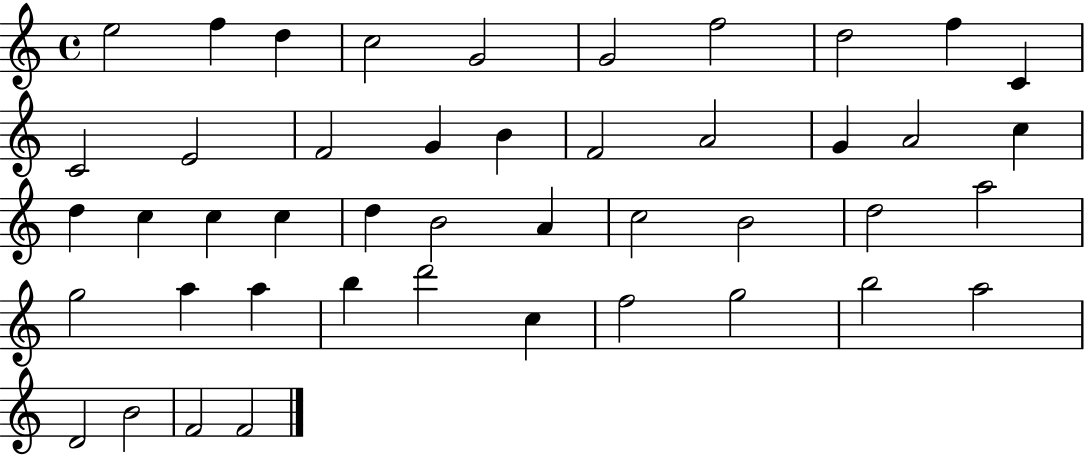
{
  \clef treble
  \time 4/4
  \defaultTimeSignature
  \key c \major
  e''2 f''4 d''4 | c''2 g'2 | g'2 f''2 | d''2 f''4 c'4 | \break c'2 e'2 | f'2 g'4 b'4 | f'2 a'2 | g'4 a'2 c''4 | \break d''4 c''4 c''4 c''4 | d''4 b'2 a'4 | c''2 b'2 | d''2 a''2 | \break g''2 a''4 a''4 | b''4 d'''2 c''4 | f''2 g''2 | b''2 a''2 | \break d'2 b'2 | f'2 f'2 | \bar "|."
}